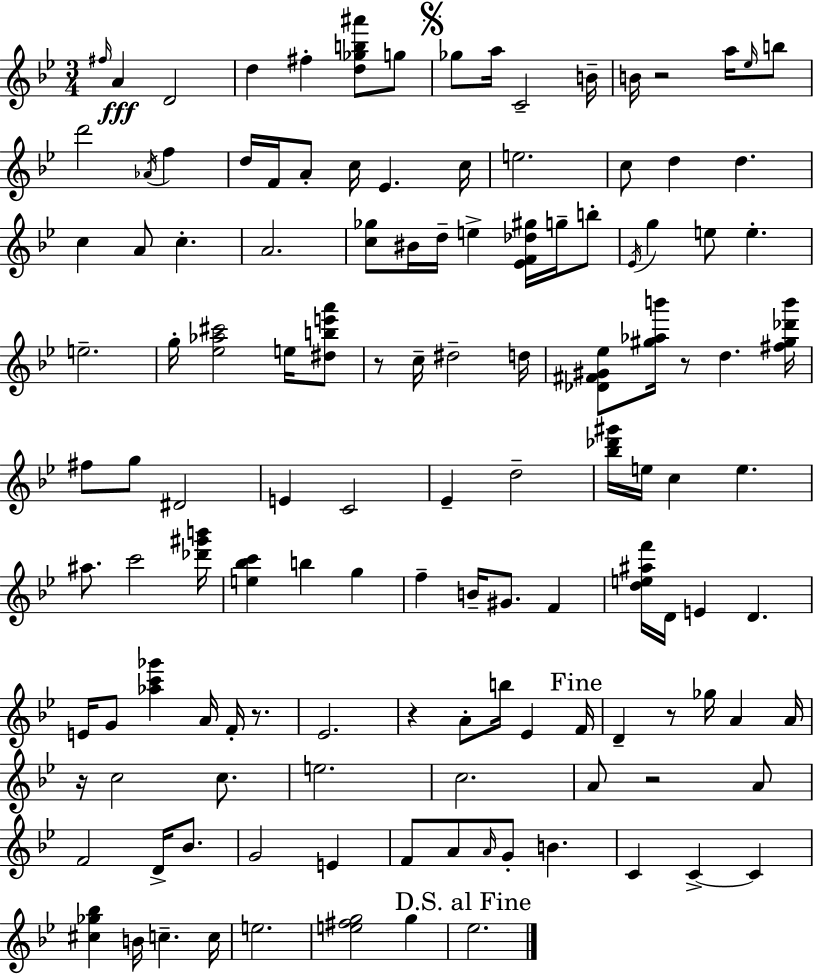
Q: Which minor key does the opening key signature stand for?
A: G minor